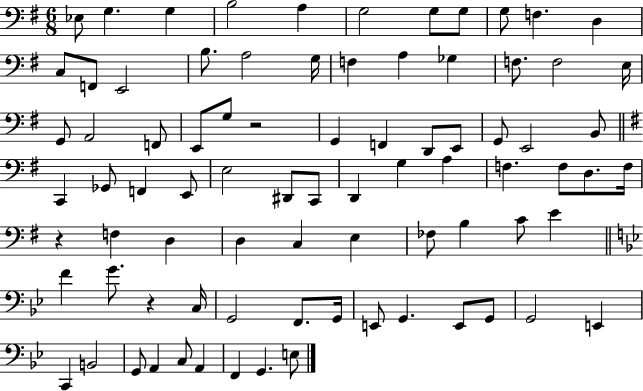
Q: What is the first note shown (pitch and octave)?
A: Eb3